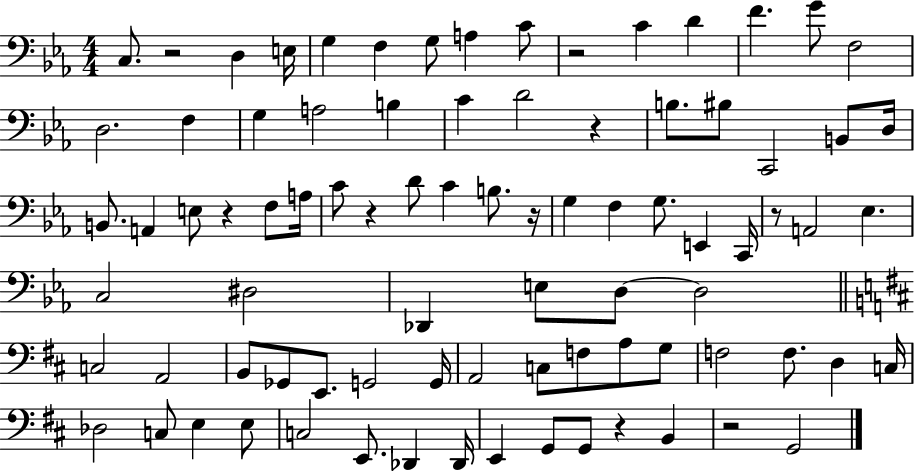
{
  \clef bass
  \numericTimeSignature
  \time 4/4
  \key ees \major
  c8. r2 d4 e16 | g4 f4 g8 a4 c'8 | r2 c'4 d'4 | f'4. g'8 f2 | \break d2. f4 | g4 a2 b4 | c'4 d'2 r4 | b8. bis8 c,2 b,8 d16 | \break b,8. a,4 e8 r4 f8 a16 | c'8 r4 d'8 c'4 b8. r16 | g4 f4 g8. e,4 c,16 | r8 a,2 ees4. | \break c2 dis2 | des,4 e8 d8~ d2 | \bar "||" \break \key b \minor c2 a,2 | b,8 ges,8 e,8. g,2 g,16 | a,2 c8 f8 a8 g8 | f2 f8. d4 c16 | \break des2 c8 e4 e8 | c2 e,8. des,4 des,16 | e,4 g,8 g,8 r4 b,4 | r2 g,2 | \break \bar "|."
}